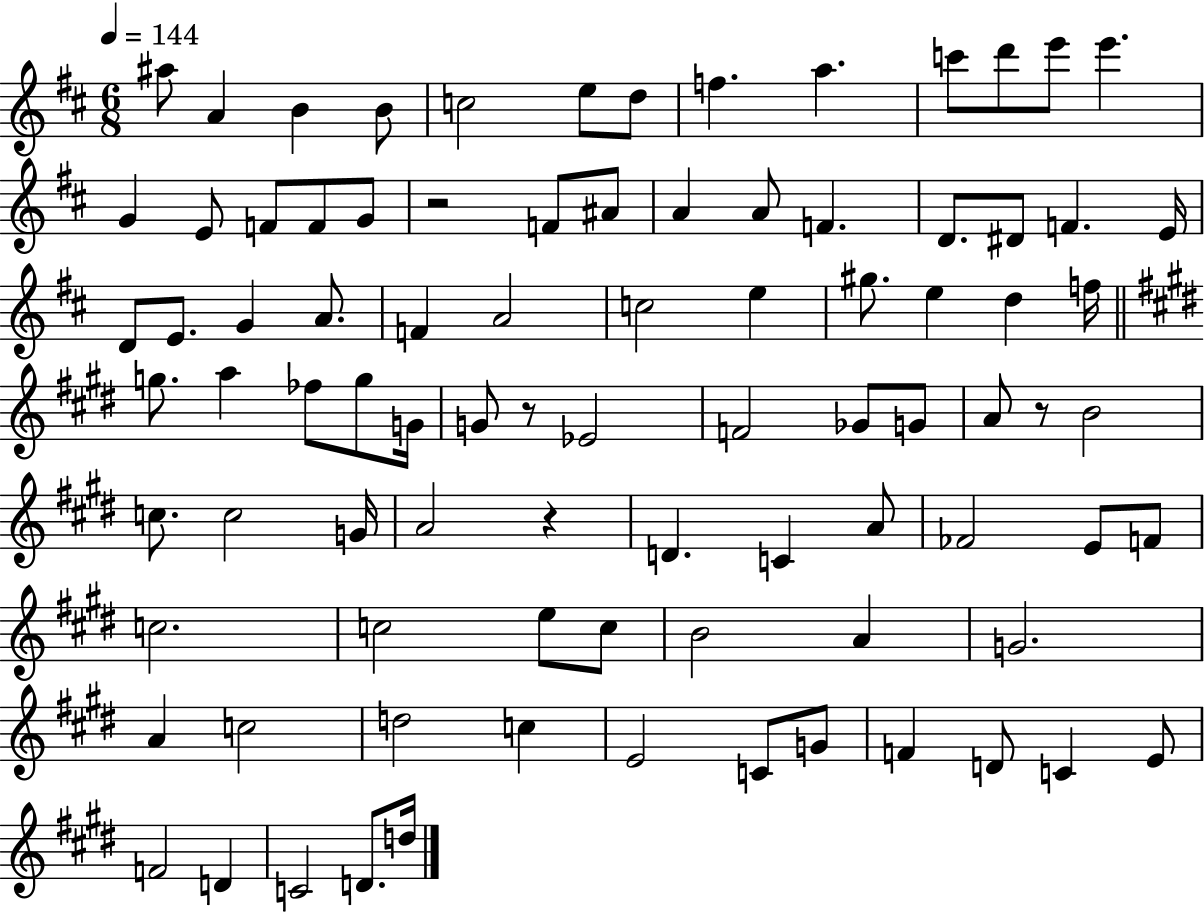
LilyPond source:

{
  \clef treble
  \numericTimeSignature
  \time 6/8
  \key d \major
  \tempo 4 = 144
  ais''8 a'4 b'4 b'8 | c''2 e''8 d''8 | f''4. a''4. | c'''8 d'''8 e'''8 e'''4. | \break g'4 e'8 f'8 f'8 g'8 | r2 f'8 ais'8 | a'4 a'8 f'4. | d'8. dis'8 f'4. e'16 | \break d'8 e'8. g'4 a'8. | f'4 a'2 | c''2 e''4 | gis''8. e''4 d''4 f''16 | \break \bar "||" \break \key e \major g''8. a''4 fes''8 g''8 g'16 | g'8 r8 ees'2 | f'2 ges'8 g'8 | a'8 r8 b'2 | \break c''8. c''2 g'16 | a'2 r4 | d'4. c'4 a'8 | fes'2 e'8 f'8 | \break c''2. | c''2 e''8 c''8 | b'2 a'4 | g'2. | \break a'4 c''2 | d''2 c''4 | e'2 c'8 g'8 | f'4 d'8 c'4 e'8 | \break f'2 d'4 | c'2 d'8. d''16 | \bar "|."
}